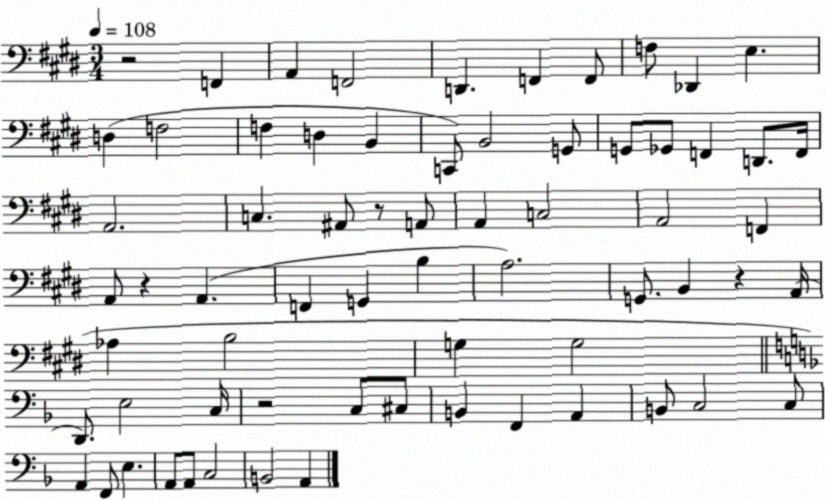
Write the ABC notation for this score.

X:1
T:
M:3/4
L:1/8
Q:1/4=108
K:E clef=bass
z4 =F,,2 | A,,2 =F,,4 | =D,,3 =F,,2 =F,, | =F, _D,,2 E,3 |
(=D,2 =F,4 | =F,2 =D,2 B,,2 | =C,,) B,,4 =G,, | =G,, _G,, =F,,2 =D,,3/2 =F,,/2 |
A,,6 | =C,3 ^A,, z =A,, | A,,2 =C,4 | A,,4 =F,,2 |
A,, z2 (A,,3 | =F,,2 =G,,2 B,2 | A,6) | =G,,3/2 B,,2 z2 (A,,/2 |
_A,2 B,4 | =G,2 =G,4 ||
K:F clef=bass
D,,3/2) E,4 C,/2 | z4 C, ^C, | =B,,2 F,,2 A,,2 | =B,, C,4 C, |
A,,2 F,, E,3 | A,, A,, C,4 | =B,,4 A,,2 |]